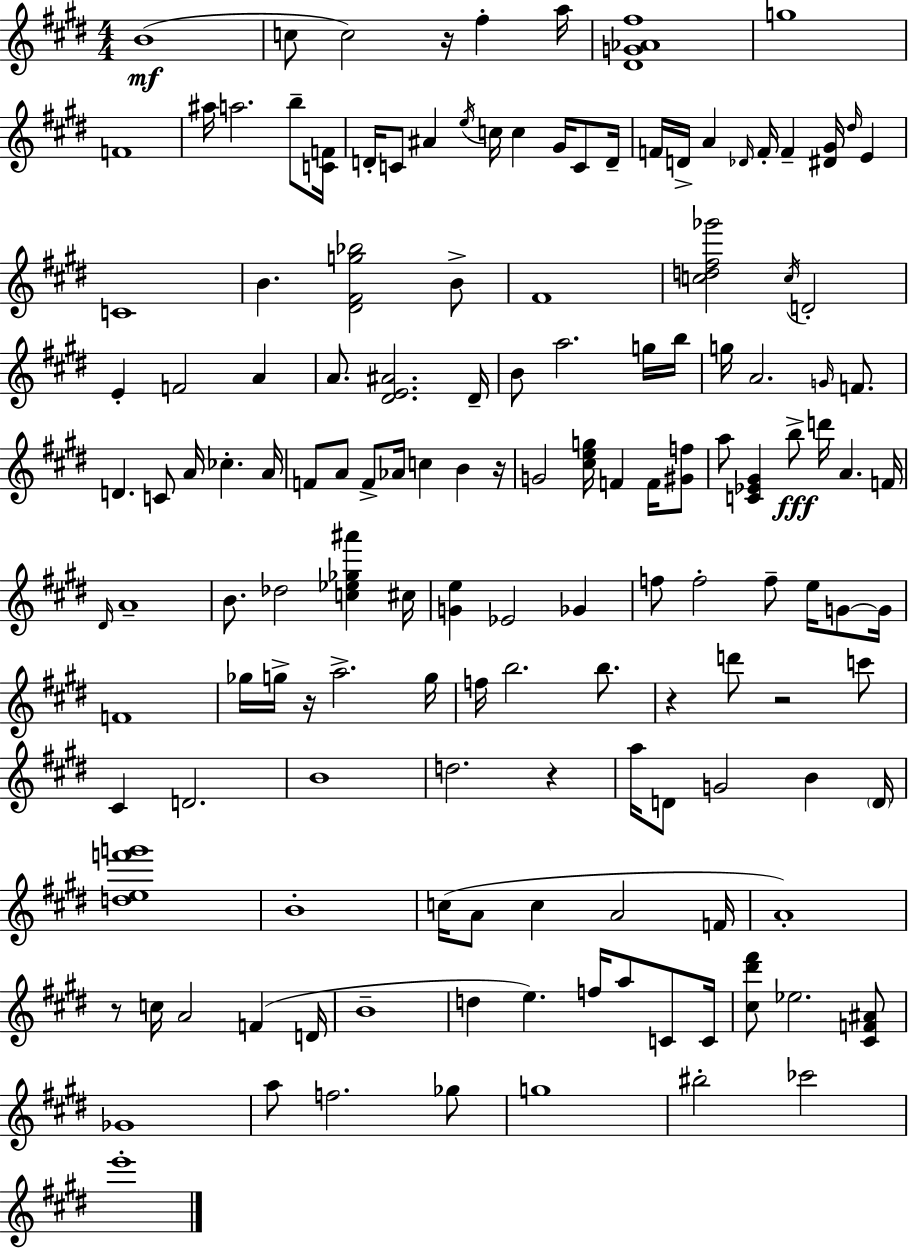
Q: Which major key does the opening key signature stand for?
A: E major